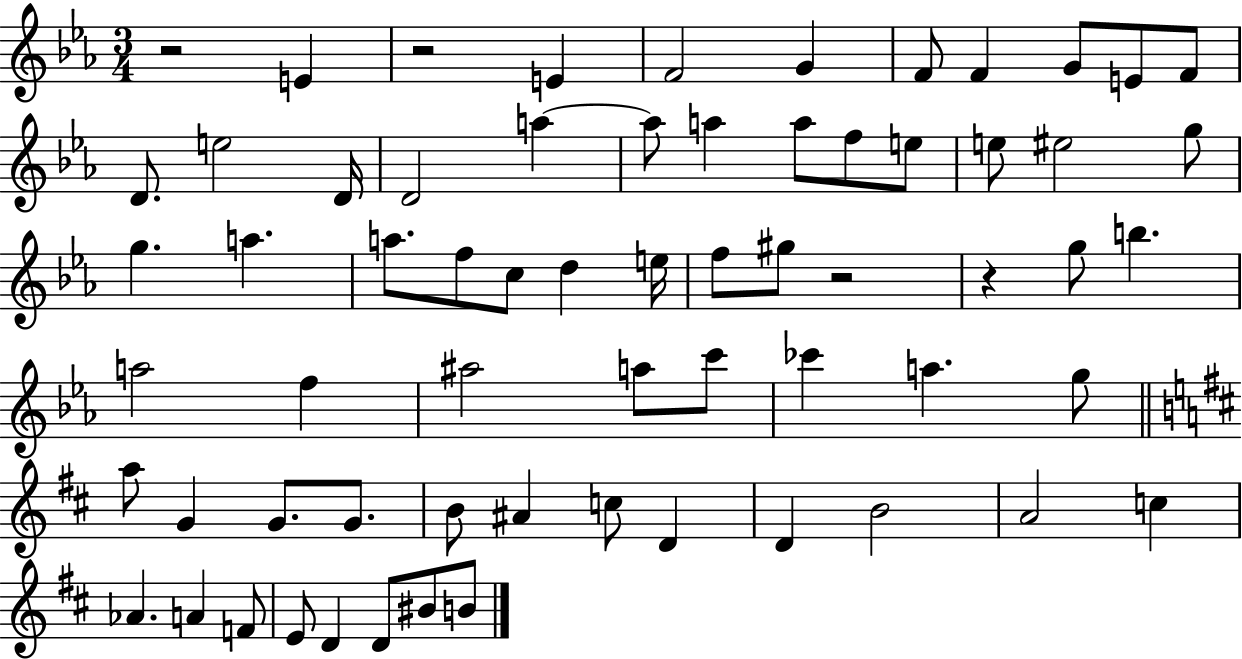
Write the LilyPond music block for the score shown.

{
  \clef treble
  \numericTimeSignature
  \time 3/4
  \key ees \major
  r2 e'4 | r2 e'4 | f'2 g'4 | f'8 f'4 g'8 e'8 f'8 | \break d'8. e''2 d'16 | d'2 a''4~ | a''8 a''4 a''8 f''8 e''8 | e''8 eis''2 g''8 | \break g''4. a''4. | a''8. f''8 c''8 d''4 e''16 | f''8 gis''8 r2 | r4 g''8 b''4. | \break a''2 f''4 | ais''2 a''8 c'''8 | ces'''4 a''4. g''8 | \bar "||" \break \key b \minor a''8 g'4 g'8. g'8. | b'8 ais'4 c''8 d'4 | d'4 b'2 | a'2 c''4 | \break aes'4. a'4 f'8 | e'8 d'4 d'8 bis'8 b'8 | \bar "|."
}